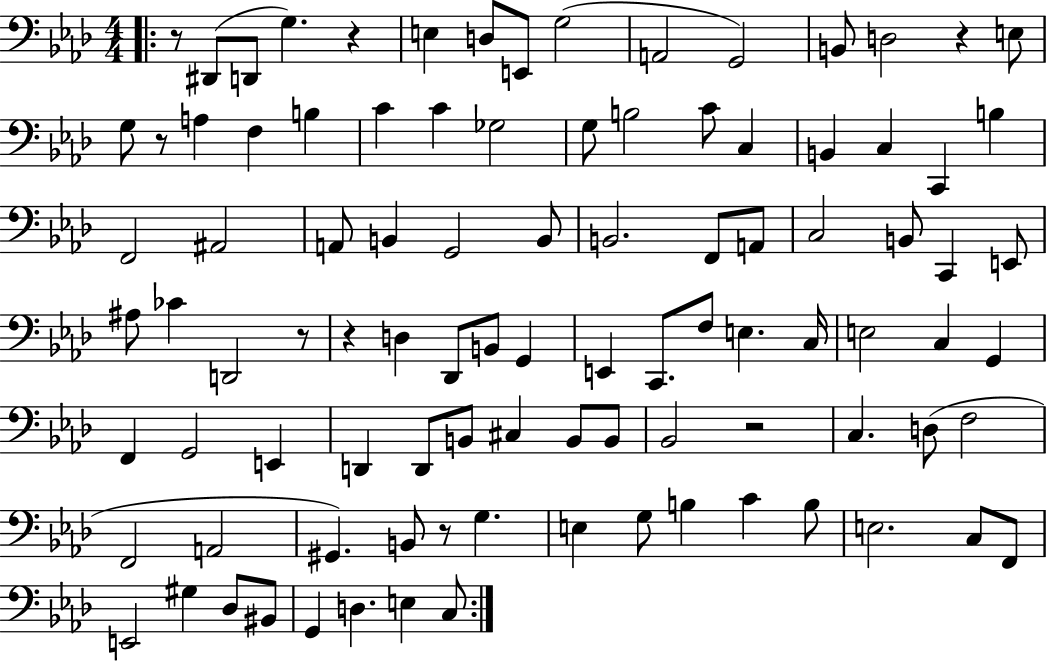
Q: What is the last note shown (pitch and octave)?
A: C3